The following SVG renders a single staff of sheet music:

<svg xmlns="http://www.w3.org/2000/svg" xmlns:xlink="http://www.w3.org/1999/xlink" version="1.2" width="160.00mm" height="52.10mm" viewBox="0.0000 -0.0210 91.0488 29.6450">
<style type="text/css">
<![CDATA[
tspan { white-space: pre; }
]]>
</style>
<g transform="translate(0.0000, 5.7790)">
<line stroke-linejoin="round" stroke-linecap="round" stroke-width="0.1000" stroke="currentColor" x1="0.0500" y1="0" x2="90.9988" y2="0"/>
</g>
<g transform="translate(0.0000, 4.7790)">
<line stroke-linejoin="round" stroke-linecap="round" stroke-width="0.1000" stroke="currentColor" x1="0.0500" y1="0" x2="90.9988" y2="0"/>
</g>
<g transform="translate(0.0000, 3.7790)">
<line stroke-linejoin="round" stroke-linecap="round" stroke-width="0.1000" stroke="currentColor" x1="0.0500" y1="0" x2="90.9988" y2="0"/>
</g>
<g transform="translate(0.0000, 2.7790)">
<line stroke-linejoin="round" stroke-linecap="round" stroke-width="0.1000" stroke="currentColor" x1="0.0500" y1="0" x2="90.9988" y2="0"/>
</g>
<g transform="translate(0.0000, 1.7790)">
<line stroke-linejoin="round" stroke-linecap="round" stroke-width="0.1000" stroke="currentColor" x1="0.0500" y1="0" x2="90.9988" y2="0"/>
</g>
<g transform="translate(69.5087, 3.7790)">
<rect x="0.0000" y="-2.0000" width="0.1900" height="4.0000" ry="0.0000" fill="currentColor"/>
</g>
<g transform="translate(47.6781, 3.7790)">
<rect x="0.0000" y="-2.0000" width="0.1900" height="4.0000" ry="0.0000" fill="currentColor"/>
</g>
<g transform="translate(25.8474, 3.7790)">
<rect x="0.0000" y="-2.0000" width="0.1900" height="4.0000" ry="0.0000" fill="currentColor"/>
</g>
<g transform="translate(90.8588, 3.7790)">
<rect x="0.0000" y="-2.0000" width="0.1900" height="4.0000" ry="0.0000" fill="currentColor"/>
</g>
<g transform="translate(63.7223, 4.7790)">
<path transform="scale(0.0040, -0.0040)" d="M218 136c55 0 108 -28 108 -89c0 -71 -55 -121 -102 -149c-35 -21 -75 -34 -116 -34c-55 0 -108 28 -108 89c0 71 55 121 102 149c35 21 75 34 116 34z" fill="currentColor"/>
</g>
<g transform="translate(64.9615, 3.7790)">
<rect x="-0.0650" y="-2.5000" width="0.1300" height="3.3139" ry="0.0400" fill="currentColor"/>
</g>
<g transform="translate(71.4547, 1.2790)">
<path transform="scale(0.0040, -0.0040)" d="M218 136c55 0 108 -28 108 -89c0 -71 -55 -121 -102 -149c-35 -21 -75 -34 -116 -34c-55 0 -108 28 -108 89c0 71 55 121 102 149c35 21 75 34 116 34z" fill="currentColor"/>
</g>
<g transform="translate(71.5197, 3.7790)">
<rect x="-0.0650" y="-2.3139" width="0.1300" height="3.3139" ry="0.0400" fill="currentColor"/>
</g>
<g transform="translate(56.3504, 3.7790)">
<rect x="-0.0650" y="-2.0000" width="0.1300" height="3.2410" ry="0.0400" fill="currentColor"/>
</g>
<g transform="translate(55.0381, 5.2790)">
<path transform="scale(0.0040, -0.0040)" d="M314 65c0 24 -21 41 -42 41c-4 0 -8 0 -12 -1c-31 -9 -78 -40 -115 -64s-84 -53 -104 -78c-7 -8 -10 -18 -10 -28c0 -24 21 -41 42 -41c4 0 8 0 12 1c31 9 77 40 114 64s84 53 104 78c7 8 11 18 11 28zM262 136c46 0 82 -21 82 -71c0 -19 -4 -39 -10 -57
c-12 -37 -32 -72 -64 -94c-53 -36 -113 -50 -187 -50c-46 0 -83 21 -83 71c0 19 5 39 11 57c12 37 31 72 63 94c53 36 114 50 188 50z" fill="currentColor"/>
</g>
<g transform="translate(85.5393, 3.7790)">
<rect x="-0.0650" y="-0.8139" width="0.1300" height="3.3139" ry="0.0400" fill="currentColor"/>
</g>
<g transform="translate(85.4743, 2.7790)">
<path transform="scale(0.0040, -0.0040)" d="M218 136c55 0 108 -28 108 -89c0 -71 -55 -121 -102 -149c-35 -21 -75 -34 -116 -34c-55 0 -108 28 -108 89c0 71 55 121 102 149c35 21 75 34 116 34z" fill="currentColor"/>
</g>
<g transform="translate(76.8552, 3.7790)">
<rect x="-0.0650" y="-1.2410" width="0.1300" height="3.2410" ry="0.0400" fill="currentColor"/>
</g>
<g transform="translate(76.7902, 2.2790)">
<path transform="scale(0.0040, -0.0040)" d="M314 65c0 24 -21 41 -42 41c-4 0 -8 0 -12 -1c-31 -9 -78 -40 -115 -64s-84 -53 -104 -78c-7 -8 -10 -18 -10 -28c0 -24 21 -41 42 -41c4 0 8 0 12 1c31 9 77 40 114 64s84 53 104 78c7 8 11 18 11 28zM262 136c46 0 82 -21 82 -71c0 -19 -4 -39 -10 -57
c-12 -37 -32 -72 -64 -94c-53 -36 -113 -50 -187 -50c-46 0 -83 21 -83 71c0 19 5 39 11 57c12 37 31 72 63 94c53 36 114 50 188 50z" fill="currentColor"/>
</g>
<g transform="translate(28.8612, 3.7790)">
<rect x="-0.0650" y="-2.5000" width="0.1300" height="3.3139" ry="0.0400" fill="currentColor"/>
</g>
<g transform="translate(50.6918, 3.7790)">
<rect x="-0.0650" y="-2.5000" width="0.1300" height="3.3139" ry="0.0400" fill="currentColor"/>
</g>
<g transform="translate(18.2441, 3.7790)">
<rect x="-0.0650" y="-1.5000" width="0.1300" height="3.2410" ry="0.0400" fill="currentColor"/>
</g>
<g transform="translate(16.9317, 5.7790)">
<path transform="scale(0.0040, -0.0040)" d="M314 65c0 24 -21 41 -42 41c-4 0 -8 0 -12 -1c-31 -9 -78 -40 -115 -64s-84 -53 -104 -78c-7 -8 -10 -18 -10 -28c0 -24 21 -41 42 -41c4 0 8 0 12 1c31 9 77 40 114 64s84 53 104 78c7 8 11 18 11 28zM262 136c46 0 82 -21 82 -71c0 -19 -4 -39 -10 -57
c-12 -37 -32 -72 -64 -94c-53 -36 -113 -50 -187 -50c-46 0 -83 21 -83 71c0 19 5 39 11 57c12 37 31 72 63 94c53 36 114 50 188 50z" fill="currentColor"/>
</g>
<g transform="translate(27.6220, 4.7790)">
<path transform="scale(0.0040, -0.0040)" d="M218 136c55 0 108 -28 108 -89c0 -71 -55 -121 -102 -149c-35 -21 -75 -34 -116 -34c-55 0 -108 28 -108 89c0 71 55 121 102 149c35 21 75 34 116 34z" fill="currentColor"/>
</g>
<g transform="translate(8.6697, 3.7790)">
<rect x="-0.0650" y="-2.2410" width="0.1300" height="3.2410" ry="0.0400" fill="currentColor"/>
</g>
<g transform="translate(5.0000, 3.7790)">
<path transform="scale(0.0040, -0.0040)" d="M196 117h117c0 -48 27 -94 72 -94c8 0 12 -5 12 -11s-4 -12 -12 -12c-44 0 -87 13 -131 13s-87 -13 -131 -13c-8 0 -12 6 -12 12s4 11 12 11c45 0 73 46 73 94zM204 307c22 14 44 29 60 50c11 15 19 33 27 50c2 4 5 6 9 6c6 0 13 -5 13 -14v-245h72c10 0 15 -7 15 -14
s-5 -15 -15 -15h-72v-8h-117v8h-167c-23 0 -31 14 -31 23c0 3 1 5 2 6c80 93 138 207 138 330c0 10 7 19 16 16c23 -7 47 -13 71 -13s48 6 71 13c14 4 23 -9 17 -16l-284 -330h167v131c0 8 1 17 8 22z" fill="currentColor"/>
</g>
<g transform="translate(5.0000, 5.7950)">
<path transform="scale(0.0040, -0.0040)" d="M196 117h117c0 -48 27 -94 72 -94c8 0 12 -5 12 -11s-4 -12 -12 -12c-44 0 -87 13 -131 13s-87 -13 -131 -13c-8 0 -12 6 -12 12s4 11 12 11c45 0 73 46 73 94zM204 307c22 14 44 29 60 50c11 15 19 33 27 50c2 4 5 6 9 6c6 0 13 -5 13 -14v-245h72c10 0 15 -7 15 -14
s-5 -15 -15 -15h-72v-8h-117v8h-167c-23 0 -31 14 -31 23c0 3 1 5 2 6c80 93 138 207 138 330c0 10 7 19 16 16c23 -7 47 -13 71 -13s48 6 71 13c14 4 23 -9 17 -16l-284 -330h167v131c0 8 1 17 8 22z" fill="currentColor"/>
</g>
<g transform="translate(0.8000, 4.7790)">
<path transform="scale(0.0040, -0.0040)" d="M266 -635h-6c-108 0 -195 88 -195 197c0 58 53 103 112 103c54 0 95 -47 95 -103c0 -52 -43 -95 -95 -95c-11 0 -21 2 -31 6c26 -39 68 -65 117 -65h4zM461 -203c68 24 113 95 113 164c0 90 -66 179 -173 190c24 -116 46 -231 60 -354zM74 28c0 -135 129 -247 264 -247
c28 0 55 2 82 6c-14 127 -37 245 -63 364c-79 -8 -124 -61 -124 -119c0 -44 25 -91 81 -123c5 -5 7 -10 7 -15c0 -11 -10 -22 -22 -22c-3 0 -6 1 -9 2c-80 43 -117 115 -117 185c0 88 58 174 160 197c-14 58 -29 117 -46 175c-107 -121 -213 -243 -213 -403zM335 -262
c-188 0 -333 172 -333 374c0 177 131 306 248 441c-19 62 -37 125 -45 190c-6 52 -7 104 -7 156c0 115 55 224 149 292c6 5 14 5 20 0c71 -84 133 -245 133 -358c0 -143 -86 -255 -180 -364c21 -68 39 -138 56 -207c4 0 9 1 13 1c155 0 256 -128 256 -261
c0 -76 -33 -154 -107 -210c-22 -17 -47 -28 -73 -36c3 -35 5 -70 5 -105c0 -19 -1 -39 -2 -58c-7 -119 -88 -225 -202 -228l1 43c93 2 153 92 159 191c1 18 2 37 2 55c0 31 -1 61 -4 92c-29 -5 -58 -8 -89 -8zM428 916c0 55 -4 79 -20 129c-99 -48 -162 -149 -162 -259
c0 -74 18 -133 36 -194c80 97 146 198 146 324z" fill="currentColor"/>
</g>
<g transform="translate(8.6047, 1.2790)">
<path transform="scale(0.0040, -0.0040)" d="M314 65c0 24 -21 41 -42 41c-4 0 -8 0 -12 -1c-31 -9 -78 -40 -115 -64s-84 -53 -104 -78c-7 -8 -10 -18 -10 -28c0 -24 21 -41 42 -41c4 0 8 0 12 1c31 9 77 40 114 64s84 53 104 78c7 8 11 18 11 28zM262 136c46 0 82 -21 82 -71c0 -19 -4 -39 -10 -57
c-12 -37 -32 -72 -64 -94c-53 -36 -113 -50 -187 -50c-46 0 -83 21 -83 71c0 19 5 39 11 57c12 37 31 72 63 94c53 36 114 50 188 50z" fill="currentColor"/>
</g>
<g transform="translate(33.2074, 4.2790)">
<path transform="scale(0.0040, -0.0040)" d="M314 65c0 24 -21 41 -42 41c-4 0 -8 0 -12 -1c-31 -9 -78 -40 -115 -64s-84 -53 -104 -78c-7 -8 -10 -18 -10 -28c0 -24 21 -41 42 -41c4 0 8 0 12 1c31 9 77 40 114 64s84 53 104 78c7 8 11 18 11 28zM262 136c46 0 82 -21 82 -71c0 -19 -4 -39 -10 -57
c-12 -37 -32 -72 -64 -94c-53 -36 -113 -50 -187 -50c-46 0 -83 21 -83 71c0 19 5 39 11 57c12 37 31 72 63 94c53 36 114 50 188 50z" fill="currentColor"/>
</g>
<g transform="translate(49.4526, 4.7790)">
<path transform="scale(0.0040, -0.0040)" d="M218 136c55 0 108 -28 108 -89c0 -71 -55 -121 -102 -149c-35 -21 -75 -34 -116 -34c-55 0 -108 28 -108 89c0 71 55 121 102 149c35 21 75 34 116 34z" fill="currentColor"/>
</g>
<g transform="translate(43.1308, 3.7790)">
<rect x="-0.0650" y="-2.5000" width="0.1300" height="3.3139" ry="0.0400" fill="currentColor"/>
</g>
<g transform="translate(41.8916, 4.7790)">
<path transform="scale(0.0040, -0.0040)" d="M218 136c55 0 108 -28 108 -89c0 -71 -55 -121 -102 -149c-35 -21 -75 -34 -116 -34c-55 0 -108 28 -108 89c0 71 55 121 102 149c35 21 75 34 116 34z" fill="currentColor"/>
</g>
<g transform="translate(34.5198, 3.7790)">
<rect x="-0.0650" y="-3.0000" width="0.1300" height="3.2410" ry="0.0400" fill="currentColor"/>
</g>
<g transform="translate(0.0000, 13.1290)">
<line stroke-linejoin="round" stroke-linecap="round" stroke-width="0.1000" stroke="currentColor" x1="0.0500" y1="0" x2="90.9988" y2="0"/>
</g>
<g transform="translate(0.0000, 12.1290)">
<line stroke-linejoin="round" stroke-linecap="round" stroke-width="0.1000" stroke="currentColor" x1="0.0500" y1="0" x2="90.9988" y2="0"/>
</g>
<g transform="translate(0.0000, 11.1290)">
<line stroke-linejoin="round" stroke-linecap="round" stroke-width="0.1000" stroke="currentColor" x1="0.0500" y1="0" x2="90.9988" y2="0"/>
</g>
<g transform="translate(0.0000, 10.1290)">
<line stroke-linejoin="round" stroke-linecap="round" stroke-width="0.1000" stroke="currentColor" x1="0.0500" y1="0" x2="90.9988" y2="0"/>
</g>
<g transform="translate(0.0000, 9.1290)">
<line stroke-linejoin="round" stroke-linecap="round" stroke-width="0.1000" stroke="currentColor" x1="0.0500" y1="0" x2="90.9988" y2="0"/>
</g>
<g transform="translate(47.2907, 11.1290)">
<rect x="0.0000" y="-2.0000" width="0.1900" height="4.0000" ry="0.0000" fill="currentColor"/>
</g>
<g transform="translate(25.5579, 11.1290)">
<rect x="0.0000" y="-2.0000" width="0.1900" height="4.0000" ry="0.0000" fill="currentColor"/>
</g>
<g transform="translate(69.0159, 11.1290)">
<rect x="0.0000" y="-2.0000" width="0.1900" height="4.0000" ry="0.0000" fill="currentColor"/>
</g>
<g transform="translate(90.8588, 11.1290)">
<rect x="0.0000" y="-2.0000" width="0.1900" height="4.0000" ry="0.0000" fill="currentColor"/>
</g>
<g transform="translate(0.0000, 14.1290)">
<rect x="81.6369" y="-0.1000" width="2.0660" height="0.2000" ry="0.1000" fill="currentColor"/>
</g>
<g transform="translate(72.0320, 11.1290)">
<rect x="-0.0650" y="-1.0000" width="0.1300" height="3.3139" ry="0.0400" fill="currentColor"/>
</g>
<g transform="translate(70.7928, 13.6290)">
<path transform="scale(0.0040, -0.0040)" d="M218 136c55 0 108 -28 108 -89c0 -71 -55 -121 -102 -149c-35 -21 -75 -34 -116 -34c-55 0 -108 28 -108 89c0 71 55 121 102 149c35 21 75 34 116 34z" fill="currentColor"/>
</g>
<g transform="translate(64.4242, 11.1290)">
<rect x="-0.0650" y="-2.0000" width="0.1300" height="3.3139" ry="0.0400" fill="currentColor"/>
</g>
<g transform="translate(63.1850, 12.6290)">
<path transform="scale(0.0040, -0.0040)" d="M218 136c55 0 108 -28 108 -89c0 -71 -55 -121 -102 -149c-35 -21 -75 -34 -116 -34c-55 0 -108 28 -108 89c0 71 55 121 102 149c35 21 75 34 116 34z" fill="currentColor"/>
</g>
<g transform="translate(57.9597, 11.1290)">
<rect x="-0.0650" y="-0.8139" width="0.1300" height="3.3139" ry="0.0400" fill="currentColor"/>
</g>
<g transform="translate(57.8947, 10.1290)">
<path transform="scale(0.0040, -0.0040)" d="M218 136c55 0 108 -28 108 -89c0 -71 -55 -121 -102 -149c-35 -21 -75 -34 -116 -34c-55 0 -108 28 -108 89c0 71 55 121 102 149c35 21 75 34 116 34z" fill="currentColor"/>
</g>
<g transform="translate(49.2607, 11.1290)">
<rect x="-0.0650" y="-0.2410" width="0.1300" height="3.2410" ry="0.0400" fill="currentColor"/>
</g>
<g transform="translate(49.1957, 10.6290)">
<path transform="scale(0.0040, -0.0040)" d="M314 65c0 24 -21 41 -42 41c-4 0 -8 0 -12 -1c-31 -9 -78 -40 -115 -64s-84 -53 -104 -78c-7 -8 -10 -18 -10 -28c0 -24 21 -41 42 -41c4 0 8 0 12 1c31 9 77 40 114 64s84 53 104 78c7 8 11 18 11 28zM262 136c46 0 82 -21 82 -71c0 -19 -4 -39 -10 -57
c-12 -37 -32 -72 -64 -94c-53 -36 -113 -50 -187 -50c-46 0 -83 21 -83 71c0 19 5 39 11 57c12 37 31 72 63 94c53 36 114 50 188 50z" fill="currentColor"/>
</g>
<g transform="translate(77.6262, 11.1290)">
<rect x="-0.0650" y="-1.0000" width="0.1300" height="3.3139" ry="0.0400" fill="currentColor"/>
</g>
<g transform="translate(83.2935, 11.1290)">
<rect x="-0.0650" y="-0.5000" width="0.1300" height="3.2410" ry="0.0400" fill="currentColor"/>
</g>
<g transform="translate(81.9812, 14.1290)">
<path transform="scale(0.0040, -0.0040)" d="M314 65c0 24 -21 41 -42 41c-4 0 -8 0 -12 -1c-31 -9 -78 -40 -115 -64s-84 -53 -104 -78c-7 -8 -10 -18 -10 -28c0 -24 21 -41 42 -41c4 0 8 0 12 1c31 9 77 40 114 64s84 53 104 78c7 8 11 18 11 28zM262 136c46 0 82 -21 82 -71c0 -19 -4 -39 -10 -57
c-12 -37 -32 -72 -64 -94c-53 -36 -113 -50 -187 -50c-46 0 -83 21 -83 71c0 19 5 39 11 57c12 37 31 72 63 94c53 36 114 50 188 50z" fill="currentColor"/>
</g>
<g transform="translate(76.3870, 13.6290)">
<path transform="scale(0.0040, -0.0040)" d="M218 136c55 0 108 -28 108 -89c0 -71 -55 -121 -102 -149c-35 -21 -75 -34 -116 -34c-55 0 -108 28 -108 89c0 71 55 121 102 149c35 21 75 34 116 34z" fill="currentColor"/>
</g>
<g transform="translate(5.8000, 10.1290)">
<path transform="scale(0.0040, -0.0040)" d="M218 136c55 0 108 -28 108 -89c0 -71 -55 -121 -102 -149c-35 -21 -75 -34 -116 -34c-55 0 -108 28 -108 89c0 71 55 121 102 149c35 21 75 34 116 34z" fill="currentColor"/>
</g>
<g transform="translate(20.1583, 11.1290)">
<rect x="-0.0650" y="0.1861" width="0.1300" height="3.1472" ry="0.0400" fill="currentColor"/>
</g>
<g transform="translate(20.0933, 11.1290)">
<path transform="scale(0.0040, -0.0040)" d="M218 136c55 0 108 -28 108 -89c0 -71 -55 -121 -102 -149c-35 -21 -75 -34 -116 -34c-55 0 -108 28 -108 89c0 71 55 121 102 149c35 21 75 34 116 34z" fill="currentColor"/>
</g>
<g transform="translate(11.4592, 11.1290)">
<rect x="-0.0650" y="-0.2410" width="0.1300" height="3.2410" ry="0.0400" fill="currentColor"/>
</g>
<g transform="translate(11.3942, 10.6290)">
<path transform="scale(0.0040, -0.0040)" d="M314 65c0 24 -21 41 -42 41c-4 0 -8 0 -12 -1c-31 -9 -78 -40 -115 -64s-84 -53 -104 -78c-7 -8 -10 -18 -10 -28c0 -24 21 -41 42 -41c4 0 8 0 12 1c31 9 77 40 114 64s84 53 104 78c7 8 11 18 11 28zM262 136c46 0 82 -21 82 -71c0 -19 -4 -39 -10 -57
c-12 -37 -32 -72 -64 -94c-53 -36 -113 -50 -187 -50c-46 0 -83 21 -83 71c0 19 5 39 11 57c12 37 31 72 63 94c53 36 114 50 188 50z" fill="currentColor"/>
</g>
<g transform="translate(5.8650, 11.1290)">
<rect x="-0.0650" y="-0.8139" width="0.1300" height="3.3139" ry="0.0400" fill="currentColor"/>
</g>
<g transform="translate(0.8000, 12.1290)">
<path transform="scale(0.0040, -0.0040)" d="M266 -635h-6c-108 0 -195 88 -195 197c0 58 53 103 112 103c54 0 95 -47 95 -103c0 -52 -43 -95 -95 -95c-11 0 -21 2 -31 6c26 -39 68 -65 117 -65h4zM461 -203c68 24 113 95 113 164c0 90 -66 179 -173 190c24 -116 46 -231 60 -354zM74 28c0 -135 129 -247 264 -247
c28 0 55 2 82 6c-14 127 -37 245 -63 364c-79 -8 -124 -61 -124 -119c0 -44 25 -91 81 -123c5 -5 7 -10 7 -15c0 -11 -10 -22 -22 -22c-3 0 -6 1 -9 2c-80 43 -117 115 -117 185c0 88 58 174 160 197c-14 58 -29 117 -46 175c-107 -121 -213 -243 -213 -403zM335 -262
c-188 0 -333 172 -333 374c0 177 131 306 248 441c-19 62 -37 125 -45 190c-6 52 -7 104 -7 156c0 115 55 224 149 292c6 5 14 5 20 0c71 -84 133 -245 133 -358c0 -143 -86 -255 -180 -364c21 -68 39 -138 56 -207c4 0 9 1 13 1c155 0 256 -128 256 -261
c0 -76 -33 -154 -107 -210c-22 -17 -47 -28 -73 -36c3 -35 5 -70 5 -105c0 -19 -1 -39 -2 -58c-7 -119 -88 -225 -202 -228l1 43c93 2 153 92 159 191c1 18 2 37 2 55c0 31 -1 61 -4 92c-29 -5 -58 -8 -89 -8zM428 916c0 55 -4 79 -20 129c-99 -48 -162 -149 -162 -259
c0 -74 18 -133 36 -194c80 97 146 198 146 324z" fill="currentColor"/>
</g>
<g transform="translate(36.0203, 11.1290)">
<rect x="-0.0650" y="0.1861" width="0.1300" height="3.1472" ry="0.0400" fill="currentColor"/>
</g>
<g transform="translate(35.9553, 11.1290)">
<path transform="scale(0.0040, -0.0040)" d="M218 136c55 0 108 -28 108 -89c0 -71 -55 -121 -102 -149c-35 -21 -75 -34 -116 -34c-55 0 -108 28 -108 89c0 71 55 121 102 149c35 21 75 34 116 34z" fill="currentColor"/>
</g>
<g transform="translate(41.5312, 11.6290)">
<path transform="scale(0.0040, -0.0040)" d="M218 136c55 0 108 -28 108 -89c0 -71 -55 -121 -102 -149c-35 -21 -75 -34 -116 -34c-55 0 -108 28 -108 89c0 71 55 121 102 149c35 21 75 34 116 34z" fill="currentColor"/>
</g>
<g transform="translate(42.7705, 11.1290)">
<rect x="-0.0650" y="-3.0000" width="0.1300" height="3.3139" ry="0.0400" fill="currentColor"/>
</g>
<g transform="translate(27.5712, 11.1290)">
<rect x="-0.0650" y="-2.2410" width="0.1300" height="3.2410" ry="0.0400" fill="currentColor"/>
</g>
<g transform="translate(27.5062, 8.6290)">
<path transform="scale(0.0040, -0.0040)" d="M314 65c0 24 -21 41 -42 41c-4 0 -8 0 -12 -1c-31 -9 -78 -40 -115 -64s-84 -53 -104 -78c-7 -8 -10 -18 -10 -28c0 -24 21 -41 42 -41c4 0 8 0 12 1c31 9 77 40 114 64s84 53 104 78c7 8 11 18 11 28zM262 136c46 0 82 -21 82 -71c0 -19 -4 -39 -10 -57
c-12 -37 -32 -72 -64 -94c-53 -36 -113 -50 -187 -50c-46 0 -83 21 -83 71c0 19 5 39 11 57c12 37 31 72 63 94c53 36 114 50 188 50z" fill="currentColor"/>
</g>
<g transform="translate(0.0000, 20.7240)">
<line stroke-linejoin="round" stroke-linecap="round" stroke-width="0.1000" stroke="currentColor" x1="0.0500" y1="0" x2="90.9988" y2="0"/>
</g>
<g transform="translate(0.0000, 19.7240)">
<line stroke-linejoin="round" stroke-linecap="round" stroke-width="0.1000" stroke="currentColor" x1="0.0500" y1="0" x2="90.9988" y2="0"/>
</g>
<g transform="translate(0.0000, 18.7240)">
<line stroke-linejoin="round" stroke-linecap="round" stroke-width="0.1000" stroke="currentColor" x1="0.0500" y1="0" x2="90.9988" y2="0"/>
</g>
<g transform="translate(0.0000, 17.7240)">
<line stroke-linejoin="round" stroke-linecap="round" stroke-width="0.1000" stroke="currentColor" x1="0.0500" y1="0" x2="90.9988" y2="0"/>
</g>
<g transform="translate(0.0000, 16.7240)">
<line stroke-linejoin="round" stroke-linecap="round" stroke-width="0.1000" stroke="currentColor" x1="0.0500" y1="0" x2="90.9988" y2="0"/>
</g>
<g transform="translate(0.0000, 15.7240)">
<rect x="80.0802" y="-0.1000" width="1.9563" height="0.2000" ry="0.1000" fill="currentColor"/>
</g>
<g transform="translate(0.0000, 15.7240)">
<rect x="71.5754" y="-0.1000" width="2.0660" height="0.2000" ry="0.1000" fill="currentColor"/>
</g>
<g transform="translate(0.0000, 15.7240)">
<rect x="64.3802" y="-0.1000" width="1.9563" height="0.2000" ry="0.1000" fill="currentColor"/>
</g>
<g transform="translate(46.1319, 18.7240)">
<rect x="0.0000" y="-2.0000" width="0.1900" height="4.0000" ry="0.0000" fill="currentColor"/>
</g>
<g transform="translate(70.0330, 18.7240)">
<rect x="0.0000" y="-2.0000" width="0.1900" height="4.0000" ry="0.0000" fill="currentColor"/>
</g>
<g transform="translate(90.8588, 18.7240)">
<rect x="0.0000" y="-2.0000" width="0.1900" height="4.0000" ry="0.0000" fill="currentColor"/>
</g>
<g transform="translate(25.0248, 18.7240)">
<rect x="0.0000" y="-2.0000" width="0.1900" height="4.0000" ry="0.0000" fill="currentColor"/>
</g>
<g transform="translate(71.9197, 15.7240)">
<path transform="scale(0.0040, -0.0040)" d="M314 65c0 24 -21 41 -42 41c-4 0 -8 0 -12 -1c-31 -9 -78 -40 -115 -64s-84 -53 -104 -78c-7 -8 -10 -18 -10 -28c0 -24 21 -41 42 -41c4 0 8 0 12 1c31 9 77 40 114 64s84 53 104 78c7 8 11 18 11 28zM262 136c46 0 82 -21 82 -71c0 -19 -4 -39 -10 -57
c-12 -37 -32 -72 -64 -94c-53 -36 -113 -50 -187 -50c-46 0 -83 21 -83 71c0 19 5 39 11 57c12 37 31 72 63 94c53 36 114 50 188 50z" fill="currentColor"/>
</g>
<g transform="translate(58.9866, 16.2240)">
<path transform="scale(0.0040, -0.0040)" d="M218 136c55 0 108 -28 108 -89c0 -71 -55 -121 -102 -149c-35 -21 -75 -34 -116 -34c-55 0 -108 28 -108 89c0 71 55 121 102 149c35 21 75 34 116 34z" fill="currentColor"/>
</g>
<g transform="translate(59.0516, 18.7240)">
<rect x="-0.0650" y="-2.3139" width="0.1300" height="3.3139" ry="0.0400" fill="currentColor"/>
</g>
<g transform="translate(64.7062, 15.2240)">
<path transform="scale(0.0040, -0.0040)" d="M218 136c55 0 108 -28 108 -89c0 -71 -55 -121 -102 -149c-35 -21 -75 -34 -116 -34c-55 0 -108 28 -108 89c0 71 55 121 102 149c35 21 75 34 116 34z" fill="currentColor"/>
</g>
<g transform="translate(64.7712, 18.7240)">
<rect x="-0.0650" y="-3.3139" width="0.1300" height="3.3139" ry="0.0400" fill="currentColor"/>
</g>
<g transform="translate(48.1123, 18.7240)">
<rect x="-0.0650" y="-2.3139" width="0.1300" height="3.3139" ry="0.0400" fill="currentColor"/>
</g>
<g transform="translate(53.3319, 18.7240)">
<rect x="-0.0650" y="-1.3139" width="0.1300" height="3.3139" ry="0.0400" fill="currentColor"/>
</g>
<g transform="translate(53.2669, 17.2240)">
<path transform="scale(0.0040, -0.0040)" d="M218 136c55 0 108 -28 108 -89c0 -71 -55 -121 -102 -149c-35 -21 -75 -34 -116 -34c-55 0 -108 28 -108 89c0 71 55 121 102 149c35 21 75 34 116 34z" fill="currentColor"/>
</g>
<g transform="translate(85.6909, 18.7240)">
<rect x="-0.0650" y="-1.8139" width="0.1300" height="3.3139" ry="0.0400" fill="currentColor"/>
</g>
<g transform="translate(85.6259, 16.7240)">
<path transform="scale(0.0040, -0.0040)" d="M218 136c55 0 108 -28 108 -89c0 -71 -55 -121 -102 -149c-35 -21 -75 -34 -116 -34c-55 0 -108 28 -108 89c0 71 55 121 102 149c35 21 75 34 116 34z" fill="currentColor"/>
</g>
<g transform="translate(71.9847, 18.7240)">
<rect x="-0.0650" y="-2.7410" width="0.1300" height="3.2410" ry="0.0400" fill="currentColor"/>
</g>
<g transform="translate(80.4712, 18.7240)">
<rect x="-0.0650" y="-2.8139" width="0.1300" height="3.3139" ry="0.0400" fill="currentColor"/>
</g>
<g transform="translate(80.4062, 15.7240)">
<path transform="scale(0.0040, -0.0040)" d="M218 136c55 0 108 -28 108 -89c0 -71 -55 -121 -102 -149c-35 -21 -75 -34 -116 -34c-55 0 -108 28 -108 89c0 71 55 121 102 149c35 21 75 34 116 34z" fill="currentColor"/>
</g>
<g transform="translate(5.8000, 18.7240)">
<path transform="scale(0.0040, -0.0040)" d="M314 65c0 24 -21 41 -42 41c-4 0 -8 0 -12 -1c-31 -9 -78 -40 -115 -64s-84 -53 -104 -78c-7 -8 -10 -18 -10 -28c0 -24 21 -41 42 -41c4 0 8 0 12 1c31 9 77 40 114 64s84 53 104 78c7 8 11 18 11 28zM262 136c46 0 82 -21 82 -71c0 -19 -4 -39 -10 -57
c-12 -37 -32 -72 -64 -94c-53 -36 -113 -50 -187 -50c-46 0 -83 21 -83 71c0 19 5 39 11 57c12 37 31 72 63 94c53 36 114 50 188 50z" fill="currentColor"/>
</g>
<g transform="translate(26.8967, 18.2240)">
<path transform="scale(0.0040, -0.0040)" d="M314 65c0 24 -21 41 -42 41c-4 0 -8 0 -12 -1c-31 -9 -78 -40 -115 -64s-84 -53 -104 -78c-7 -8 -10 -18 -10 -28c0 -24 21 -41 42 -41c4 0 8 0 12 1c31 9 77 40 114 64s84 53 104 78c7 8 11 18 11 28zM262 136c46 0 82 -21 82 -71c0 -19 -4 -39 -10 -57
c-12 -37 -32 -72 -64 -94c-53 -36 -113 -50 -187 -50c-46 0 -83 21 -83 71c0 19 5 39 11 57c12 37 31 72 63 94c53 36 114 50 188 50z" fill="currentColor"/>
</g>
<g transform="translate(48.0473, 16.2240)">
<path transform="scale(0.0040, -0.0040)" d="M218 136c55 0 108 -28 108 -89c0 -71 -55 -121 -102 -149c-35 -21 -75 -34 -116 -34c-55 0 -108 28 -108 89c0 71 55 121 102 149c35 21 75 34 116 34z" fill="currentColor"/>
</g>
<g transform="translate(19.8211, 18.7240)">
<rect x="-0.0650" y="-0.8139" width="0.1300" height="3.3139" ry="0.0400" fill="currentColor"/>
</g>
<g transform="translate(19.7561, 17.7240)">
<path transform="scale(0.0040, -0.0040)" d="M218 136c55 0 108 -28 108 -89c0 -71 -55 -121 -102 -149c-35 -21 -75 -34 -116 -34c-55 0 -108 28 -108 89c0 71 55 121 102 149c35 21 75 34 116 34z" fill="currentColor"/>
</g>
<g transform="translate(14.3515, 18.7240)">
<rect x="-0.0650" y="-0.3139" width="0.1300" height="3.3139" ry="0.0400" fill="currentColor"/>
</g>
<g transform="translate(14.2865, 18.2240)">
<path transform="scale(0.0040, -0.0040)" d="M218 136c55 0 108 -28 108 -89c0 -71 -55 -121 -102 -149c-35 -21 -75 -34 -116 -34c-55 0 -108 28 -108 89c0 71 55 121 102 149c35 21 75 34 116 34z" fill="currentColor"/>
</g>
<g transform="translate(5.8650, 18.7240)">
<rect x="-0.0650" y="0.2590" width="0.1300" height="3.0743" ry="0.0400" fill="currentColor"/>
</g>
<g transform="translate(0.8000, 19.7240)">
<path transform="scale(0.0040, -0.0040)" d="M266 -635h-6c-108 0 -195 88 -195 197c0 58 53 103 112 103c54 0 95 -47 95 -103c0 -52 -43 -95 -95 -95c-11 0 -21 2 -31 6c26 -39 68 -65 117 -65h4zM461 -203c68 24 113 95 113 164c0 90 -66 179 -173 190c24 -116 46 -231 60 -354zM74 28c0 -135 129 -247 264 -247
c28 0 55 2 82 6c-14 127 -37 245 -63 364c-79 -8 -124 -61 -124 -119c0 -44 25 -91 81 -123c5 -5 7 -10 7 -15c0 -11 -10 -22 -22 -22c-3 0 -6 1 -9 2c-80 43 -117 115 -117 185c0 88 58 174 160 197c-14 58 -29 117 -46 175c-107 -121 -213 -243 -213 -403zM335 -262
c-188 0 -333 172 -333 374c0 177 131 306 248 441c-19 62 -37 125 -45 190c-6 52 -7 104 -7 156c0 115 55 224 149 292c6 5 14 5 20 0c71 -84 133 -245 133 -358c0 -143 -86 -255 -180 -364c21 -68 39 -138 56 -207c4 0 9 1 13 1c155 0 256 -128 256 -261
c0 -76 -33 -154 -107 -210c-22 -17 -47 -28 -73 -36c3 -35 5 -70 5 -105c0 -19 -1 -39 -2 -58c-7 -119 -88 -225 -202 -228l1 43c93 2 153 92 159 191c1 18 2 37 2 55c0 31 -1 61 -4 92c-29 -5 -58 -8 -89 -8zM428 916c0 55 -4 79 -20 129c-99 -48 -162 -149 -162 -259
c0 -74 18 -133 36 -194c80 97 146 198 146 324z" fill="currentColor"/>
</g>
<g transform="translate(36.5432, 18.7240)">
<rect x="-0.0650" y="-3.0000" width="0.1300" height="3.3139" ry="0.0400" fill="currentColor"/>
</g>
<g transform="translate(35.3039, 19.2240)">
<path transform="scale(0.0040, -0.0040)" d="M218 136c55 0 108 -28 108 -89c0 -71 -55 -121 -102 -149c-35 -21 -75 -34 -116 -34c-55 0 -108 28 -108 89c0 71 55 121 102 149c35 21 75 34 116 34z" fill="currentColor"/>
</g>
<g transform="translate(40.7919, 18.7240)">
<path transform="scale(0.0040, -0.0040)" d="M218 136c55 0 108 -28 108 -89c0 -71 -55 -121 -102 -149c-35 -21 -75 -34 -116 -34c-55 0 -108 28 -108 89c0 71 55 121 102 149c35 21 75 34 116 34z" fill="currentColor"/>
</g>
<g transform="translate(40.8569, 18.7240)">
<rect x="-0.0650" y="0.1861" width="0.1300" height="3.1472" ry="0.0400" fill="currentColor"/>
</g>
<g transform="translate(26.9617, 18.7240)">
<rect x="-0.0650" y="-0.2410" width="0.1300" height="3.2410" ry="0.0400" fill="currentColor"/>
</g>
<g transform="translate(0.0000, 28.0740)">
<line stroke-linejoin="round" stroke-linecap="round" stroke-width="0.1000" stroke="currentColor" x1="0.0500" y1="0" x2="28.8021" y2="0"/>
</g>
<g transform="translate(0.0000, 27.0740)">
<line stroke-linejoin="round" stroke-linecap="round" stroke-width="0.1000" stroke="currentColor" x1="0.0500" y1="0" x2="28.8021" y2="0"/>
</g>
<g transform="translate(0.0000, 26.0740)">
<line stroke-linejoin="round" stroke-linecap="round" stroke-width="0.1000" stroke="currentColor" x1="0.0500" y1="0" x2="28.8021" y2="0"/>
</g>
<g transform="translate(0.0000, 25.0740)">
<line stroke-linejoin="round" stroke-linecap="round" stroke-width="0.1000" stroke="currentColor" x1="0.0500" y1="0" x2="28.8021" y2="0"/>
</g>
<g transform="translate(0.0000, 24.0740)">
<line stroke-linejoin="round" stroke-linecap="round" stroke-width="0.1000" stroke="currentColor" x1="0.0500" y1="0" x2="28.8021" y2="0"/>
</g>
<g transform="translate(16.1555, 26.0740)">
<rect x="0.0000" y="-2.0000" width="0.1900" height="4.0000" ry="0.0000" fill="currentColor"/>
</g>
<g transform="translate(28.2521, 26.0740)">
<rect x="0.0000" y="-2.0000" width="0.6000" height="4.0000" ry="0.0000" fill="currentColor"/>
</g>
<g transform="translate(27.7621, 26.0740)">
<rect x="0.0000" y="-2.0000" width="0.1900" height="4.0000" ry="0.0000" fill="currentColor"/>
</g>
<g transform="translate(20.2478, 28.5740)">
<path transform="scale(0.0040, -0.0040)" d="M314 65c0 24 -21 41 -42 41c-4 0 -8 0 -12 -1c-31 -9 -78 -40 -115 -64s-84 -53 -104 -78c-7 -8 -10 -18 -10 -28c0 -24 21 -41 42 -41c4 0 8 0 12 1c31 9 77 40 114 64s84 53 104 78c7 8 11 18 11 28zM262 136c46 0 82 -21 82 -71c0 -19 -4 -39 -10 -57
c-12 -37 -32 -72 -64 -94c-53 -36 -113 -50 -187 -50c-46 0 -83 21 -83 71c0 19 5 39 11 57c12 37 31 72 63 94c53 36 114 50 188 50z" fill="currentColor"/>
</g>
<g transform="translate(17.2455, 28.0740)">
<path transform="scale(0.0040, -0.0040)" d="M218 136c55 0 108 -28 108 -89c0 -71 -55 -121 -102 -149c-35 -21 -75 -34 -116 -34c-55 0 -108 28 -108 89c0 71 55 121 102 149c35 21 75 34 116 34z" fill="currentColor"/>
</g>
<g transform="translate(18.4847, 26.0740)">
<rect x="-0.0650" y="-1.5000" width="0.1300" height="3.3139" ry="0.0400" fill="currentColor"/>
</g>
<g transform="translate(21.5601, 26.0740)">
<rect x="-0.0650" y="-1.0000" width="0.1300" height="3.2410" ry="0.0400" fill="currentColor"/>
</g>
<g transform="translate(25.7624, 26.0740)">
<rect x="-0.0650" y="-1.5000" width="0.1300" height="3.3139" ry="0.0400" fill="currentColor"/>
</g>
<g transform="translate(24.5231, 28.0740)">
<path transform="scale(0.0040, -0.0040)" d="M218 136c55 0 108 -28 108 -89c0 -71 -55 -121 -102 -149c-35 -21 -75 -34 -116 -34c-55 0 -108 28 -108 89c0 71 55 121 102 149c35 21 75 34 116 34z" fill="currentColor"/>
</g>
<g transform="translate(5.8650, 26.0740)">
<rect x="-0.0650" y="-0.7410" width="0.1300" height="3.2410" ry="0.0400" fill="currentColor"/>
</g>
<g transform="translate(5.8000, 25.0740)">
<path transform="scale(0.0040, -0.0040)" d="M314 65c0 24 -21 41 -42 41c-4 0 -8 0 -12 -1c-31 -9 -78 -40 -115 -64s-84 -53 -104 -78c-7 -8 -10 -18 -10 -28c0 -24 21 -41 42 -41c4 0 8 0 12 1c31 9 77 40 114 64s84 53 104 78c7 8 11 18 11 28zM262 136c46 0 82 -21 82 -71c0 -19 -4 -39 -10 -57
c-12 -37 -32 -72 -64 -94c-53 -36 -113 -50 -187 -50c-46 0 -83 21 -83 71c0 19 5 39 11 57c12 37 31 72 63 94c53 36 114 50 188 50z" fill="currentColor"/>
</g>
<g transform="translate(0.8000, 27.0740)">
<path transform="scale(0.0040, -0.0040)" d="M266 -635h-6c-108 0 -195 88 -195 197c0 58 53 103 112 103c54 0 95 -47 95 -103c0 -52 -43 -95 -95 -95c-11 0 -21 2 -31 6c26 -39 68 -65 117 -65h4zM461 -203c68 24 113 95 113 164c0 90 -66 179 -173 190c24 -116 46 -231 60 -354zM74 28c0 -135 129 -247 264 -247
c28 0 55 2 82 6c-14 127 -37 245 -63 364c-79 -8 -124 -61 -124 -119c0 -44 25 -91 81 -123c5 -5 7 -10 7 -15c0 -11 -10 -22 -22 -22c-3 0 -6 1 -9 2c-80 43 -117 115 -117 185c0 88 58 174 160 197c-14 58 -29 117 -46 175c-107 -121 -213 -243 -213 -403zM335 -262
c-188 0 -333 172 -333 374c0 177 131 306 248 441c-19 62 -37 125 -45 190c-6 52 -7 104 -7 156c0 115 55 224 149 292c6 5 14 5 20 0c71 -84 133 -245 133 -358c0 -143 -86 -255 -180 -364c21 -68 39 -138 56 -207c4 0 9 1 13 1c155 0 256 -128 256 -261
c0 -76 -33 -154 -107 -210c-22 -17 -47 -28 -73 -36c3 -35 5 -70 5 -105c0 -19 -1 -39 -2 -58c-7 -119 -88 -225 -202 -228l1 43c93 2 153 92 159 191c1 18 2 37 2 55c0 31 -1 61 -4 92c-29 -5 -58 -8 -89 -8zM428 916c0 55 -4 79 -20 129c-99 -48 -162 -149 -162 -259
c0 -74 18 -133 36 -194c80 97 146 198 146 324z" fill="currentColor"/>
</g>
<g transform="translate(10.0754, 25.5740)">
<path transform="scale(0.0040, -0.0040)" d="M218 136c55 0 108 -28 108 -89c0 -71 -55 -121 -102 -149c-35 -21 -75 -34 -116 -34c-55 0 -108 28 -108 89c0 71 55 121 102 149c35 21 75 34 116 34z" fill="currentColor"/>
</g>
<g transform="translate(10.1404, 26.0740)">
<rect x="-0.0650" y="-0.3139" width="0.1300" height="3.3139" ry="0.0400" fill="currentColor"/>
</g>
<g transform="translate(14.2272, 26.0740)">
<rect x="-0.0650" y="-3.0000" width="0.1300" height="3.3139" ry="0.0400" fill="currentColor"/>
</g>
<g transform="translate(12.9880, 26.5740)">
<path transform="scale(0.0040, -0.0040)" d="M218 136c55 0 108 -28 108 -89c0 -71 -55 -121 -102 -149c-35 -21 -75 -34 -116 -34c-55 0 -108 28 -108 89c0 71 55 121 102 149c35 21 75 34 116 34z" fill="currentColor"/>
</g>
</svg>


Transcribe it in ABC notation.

X:1
T:
M:4/4
L:1/8
K:C
g4 E4 | G2 A4 G2 | G2 F4 G2 | g2 e4 d2 |
d2 c4 B2 | g4 B2 A2 | c4 d2 F2 | D2 D2 C4 |
B4 c2 d2 | c4 A2 B2 | g2 e2 g2 b2 | a4 a2 f2 |
d4 c2 A2 | E2 D4 E2 |]